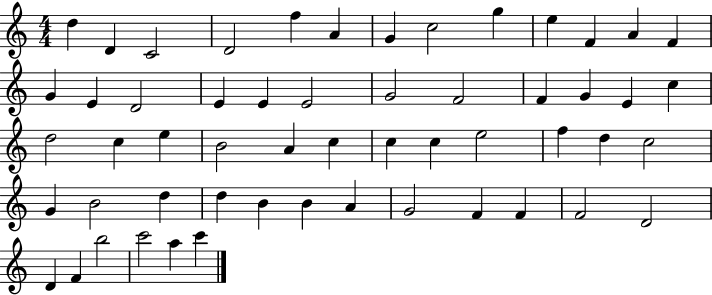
D5/q D4/q C4/h D4/h F5/q A4/q G4/q C5/h G5/q E5/q F4/q A4/q F4/q G4/q E4/q D4/h E4/q E4/q E4/h G4/h F4/h F4/q G4/q E4/q C5/q D5/h C5/q E5/q B4/h A4/q C5/q C5/q C5/q E5/h F5/q D5/q C5/h G4/q B4/h D5/q D5/q B4/q B4/q A4/q G4/h F4/q F4/q F4/h D4/h D4/q F4/q B5/h C6/h A5/q C6/q